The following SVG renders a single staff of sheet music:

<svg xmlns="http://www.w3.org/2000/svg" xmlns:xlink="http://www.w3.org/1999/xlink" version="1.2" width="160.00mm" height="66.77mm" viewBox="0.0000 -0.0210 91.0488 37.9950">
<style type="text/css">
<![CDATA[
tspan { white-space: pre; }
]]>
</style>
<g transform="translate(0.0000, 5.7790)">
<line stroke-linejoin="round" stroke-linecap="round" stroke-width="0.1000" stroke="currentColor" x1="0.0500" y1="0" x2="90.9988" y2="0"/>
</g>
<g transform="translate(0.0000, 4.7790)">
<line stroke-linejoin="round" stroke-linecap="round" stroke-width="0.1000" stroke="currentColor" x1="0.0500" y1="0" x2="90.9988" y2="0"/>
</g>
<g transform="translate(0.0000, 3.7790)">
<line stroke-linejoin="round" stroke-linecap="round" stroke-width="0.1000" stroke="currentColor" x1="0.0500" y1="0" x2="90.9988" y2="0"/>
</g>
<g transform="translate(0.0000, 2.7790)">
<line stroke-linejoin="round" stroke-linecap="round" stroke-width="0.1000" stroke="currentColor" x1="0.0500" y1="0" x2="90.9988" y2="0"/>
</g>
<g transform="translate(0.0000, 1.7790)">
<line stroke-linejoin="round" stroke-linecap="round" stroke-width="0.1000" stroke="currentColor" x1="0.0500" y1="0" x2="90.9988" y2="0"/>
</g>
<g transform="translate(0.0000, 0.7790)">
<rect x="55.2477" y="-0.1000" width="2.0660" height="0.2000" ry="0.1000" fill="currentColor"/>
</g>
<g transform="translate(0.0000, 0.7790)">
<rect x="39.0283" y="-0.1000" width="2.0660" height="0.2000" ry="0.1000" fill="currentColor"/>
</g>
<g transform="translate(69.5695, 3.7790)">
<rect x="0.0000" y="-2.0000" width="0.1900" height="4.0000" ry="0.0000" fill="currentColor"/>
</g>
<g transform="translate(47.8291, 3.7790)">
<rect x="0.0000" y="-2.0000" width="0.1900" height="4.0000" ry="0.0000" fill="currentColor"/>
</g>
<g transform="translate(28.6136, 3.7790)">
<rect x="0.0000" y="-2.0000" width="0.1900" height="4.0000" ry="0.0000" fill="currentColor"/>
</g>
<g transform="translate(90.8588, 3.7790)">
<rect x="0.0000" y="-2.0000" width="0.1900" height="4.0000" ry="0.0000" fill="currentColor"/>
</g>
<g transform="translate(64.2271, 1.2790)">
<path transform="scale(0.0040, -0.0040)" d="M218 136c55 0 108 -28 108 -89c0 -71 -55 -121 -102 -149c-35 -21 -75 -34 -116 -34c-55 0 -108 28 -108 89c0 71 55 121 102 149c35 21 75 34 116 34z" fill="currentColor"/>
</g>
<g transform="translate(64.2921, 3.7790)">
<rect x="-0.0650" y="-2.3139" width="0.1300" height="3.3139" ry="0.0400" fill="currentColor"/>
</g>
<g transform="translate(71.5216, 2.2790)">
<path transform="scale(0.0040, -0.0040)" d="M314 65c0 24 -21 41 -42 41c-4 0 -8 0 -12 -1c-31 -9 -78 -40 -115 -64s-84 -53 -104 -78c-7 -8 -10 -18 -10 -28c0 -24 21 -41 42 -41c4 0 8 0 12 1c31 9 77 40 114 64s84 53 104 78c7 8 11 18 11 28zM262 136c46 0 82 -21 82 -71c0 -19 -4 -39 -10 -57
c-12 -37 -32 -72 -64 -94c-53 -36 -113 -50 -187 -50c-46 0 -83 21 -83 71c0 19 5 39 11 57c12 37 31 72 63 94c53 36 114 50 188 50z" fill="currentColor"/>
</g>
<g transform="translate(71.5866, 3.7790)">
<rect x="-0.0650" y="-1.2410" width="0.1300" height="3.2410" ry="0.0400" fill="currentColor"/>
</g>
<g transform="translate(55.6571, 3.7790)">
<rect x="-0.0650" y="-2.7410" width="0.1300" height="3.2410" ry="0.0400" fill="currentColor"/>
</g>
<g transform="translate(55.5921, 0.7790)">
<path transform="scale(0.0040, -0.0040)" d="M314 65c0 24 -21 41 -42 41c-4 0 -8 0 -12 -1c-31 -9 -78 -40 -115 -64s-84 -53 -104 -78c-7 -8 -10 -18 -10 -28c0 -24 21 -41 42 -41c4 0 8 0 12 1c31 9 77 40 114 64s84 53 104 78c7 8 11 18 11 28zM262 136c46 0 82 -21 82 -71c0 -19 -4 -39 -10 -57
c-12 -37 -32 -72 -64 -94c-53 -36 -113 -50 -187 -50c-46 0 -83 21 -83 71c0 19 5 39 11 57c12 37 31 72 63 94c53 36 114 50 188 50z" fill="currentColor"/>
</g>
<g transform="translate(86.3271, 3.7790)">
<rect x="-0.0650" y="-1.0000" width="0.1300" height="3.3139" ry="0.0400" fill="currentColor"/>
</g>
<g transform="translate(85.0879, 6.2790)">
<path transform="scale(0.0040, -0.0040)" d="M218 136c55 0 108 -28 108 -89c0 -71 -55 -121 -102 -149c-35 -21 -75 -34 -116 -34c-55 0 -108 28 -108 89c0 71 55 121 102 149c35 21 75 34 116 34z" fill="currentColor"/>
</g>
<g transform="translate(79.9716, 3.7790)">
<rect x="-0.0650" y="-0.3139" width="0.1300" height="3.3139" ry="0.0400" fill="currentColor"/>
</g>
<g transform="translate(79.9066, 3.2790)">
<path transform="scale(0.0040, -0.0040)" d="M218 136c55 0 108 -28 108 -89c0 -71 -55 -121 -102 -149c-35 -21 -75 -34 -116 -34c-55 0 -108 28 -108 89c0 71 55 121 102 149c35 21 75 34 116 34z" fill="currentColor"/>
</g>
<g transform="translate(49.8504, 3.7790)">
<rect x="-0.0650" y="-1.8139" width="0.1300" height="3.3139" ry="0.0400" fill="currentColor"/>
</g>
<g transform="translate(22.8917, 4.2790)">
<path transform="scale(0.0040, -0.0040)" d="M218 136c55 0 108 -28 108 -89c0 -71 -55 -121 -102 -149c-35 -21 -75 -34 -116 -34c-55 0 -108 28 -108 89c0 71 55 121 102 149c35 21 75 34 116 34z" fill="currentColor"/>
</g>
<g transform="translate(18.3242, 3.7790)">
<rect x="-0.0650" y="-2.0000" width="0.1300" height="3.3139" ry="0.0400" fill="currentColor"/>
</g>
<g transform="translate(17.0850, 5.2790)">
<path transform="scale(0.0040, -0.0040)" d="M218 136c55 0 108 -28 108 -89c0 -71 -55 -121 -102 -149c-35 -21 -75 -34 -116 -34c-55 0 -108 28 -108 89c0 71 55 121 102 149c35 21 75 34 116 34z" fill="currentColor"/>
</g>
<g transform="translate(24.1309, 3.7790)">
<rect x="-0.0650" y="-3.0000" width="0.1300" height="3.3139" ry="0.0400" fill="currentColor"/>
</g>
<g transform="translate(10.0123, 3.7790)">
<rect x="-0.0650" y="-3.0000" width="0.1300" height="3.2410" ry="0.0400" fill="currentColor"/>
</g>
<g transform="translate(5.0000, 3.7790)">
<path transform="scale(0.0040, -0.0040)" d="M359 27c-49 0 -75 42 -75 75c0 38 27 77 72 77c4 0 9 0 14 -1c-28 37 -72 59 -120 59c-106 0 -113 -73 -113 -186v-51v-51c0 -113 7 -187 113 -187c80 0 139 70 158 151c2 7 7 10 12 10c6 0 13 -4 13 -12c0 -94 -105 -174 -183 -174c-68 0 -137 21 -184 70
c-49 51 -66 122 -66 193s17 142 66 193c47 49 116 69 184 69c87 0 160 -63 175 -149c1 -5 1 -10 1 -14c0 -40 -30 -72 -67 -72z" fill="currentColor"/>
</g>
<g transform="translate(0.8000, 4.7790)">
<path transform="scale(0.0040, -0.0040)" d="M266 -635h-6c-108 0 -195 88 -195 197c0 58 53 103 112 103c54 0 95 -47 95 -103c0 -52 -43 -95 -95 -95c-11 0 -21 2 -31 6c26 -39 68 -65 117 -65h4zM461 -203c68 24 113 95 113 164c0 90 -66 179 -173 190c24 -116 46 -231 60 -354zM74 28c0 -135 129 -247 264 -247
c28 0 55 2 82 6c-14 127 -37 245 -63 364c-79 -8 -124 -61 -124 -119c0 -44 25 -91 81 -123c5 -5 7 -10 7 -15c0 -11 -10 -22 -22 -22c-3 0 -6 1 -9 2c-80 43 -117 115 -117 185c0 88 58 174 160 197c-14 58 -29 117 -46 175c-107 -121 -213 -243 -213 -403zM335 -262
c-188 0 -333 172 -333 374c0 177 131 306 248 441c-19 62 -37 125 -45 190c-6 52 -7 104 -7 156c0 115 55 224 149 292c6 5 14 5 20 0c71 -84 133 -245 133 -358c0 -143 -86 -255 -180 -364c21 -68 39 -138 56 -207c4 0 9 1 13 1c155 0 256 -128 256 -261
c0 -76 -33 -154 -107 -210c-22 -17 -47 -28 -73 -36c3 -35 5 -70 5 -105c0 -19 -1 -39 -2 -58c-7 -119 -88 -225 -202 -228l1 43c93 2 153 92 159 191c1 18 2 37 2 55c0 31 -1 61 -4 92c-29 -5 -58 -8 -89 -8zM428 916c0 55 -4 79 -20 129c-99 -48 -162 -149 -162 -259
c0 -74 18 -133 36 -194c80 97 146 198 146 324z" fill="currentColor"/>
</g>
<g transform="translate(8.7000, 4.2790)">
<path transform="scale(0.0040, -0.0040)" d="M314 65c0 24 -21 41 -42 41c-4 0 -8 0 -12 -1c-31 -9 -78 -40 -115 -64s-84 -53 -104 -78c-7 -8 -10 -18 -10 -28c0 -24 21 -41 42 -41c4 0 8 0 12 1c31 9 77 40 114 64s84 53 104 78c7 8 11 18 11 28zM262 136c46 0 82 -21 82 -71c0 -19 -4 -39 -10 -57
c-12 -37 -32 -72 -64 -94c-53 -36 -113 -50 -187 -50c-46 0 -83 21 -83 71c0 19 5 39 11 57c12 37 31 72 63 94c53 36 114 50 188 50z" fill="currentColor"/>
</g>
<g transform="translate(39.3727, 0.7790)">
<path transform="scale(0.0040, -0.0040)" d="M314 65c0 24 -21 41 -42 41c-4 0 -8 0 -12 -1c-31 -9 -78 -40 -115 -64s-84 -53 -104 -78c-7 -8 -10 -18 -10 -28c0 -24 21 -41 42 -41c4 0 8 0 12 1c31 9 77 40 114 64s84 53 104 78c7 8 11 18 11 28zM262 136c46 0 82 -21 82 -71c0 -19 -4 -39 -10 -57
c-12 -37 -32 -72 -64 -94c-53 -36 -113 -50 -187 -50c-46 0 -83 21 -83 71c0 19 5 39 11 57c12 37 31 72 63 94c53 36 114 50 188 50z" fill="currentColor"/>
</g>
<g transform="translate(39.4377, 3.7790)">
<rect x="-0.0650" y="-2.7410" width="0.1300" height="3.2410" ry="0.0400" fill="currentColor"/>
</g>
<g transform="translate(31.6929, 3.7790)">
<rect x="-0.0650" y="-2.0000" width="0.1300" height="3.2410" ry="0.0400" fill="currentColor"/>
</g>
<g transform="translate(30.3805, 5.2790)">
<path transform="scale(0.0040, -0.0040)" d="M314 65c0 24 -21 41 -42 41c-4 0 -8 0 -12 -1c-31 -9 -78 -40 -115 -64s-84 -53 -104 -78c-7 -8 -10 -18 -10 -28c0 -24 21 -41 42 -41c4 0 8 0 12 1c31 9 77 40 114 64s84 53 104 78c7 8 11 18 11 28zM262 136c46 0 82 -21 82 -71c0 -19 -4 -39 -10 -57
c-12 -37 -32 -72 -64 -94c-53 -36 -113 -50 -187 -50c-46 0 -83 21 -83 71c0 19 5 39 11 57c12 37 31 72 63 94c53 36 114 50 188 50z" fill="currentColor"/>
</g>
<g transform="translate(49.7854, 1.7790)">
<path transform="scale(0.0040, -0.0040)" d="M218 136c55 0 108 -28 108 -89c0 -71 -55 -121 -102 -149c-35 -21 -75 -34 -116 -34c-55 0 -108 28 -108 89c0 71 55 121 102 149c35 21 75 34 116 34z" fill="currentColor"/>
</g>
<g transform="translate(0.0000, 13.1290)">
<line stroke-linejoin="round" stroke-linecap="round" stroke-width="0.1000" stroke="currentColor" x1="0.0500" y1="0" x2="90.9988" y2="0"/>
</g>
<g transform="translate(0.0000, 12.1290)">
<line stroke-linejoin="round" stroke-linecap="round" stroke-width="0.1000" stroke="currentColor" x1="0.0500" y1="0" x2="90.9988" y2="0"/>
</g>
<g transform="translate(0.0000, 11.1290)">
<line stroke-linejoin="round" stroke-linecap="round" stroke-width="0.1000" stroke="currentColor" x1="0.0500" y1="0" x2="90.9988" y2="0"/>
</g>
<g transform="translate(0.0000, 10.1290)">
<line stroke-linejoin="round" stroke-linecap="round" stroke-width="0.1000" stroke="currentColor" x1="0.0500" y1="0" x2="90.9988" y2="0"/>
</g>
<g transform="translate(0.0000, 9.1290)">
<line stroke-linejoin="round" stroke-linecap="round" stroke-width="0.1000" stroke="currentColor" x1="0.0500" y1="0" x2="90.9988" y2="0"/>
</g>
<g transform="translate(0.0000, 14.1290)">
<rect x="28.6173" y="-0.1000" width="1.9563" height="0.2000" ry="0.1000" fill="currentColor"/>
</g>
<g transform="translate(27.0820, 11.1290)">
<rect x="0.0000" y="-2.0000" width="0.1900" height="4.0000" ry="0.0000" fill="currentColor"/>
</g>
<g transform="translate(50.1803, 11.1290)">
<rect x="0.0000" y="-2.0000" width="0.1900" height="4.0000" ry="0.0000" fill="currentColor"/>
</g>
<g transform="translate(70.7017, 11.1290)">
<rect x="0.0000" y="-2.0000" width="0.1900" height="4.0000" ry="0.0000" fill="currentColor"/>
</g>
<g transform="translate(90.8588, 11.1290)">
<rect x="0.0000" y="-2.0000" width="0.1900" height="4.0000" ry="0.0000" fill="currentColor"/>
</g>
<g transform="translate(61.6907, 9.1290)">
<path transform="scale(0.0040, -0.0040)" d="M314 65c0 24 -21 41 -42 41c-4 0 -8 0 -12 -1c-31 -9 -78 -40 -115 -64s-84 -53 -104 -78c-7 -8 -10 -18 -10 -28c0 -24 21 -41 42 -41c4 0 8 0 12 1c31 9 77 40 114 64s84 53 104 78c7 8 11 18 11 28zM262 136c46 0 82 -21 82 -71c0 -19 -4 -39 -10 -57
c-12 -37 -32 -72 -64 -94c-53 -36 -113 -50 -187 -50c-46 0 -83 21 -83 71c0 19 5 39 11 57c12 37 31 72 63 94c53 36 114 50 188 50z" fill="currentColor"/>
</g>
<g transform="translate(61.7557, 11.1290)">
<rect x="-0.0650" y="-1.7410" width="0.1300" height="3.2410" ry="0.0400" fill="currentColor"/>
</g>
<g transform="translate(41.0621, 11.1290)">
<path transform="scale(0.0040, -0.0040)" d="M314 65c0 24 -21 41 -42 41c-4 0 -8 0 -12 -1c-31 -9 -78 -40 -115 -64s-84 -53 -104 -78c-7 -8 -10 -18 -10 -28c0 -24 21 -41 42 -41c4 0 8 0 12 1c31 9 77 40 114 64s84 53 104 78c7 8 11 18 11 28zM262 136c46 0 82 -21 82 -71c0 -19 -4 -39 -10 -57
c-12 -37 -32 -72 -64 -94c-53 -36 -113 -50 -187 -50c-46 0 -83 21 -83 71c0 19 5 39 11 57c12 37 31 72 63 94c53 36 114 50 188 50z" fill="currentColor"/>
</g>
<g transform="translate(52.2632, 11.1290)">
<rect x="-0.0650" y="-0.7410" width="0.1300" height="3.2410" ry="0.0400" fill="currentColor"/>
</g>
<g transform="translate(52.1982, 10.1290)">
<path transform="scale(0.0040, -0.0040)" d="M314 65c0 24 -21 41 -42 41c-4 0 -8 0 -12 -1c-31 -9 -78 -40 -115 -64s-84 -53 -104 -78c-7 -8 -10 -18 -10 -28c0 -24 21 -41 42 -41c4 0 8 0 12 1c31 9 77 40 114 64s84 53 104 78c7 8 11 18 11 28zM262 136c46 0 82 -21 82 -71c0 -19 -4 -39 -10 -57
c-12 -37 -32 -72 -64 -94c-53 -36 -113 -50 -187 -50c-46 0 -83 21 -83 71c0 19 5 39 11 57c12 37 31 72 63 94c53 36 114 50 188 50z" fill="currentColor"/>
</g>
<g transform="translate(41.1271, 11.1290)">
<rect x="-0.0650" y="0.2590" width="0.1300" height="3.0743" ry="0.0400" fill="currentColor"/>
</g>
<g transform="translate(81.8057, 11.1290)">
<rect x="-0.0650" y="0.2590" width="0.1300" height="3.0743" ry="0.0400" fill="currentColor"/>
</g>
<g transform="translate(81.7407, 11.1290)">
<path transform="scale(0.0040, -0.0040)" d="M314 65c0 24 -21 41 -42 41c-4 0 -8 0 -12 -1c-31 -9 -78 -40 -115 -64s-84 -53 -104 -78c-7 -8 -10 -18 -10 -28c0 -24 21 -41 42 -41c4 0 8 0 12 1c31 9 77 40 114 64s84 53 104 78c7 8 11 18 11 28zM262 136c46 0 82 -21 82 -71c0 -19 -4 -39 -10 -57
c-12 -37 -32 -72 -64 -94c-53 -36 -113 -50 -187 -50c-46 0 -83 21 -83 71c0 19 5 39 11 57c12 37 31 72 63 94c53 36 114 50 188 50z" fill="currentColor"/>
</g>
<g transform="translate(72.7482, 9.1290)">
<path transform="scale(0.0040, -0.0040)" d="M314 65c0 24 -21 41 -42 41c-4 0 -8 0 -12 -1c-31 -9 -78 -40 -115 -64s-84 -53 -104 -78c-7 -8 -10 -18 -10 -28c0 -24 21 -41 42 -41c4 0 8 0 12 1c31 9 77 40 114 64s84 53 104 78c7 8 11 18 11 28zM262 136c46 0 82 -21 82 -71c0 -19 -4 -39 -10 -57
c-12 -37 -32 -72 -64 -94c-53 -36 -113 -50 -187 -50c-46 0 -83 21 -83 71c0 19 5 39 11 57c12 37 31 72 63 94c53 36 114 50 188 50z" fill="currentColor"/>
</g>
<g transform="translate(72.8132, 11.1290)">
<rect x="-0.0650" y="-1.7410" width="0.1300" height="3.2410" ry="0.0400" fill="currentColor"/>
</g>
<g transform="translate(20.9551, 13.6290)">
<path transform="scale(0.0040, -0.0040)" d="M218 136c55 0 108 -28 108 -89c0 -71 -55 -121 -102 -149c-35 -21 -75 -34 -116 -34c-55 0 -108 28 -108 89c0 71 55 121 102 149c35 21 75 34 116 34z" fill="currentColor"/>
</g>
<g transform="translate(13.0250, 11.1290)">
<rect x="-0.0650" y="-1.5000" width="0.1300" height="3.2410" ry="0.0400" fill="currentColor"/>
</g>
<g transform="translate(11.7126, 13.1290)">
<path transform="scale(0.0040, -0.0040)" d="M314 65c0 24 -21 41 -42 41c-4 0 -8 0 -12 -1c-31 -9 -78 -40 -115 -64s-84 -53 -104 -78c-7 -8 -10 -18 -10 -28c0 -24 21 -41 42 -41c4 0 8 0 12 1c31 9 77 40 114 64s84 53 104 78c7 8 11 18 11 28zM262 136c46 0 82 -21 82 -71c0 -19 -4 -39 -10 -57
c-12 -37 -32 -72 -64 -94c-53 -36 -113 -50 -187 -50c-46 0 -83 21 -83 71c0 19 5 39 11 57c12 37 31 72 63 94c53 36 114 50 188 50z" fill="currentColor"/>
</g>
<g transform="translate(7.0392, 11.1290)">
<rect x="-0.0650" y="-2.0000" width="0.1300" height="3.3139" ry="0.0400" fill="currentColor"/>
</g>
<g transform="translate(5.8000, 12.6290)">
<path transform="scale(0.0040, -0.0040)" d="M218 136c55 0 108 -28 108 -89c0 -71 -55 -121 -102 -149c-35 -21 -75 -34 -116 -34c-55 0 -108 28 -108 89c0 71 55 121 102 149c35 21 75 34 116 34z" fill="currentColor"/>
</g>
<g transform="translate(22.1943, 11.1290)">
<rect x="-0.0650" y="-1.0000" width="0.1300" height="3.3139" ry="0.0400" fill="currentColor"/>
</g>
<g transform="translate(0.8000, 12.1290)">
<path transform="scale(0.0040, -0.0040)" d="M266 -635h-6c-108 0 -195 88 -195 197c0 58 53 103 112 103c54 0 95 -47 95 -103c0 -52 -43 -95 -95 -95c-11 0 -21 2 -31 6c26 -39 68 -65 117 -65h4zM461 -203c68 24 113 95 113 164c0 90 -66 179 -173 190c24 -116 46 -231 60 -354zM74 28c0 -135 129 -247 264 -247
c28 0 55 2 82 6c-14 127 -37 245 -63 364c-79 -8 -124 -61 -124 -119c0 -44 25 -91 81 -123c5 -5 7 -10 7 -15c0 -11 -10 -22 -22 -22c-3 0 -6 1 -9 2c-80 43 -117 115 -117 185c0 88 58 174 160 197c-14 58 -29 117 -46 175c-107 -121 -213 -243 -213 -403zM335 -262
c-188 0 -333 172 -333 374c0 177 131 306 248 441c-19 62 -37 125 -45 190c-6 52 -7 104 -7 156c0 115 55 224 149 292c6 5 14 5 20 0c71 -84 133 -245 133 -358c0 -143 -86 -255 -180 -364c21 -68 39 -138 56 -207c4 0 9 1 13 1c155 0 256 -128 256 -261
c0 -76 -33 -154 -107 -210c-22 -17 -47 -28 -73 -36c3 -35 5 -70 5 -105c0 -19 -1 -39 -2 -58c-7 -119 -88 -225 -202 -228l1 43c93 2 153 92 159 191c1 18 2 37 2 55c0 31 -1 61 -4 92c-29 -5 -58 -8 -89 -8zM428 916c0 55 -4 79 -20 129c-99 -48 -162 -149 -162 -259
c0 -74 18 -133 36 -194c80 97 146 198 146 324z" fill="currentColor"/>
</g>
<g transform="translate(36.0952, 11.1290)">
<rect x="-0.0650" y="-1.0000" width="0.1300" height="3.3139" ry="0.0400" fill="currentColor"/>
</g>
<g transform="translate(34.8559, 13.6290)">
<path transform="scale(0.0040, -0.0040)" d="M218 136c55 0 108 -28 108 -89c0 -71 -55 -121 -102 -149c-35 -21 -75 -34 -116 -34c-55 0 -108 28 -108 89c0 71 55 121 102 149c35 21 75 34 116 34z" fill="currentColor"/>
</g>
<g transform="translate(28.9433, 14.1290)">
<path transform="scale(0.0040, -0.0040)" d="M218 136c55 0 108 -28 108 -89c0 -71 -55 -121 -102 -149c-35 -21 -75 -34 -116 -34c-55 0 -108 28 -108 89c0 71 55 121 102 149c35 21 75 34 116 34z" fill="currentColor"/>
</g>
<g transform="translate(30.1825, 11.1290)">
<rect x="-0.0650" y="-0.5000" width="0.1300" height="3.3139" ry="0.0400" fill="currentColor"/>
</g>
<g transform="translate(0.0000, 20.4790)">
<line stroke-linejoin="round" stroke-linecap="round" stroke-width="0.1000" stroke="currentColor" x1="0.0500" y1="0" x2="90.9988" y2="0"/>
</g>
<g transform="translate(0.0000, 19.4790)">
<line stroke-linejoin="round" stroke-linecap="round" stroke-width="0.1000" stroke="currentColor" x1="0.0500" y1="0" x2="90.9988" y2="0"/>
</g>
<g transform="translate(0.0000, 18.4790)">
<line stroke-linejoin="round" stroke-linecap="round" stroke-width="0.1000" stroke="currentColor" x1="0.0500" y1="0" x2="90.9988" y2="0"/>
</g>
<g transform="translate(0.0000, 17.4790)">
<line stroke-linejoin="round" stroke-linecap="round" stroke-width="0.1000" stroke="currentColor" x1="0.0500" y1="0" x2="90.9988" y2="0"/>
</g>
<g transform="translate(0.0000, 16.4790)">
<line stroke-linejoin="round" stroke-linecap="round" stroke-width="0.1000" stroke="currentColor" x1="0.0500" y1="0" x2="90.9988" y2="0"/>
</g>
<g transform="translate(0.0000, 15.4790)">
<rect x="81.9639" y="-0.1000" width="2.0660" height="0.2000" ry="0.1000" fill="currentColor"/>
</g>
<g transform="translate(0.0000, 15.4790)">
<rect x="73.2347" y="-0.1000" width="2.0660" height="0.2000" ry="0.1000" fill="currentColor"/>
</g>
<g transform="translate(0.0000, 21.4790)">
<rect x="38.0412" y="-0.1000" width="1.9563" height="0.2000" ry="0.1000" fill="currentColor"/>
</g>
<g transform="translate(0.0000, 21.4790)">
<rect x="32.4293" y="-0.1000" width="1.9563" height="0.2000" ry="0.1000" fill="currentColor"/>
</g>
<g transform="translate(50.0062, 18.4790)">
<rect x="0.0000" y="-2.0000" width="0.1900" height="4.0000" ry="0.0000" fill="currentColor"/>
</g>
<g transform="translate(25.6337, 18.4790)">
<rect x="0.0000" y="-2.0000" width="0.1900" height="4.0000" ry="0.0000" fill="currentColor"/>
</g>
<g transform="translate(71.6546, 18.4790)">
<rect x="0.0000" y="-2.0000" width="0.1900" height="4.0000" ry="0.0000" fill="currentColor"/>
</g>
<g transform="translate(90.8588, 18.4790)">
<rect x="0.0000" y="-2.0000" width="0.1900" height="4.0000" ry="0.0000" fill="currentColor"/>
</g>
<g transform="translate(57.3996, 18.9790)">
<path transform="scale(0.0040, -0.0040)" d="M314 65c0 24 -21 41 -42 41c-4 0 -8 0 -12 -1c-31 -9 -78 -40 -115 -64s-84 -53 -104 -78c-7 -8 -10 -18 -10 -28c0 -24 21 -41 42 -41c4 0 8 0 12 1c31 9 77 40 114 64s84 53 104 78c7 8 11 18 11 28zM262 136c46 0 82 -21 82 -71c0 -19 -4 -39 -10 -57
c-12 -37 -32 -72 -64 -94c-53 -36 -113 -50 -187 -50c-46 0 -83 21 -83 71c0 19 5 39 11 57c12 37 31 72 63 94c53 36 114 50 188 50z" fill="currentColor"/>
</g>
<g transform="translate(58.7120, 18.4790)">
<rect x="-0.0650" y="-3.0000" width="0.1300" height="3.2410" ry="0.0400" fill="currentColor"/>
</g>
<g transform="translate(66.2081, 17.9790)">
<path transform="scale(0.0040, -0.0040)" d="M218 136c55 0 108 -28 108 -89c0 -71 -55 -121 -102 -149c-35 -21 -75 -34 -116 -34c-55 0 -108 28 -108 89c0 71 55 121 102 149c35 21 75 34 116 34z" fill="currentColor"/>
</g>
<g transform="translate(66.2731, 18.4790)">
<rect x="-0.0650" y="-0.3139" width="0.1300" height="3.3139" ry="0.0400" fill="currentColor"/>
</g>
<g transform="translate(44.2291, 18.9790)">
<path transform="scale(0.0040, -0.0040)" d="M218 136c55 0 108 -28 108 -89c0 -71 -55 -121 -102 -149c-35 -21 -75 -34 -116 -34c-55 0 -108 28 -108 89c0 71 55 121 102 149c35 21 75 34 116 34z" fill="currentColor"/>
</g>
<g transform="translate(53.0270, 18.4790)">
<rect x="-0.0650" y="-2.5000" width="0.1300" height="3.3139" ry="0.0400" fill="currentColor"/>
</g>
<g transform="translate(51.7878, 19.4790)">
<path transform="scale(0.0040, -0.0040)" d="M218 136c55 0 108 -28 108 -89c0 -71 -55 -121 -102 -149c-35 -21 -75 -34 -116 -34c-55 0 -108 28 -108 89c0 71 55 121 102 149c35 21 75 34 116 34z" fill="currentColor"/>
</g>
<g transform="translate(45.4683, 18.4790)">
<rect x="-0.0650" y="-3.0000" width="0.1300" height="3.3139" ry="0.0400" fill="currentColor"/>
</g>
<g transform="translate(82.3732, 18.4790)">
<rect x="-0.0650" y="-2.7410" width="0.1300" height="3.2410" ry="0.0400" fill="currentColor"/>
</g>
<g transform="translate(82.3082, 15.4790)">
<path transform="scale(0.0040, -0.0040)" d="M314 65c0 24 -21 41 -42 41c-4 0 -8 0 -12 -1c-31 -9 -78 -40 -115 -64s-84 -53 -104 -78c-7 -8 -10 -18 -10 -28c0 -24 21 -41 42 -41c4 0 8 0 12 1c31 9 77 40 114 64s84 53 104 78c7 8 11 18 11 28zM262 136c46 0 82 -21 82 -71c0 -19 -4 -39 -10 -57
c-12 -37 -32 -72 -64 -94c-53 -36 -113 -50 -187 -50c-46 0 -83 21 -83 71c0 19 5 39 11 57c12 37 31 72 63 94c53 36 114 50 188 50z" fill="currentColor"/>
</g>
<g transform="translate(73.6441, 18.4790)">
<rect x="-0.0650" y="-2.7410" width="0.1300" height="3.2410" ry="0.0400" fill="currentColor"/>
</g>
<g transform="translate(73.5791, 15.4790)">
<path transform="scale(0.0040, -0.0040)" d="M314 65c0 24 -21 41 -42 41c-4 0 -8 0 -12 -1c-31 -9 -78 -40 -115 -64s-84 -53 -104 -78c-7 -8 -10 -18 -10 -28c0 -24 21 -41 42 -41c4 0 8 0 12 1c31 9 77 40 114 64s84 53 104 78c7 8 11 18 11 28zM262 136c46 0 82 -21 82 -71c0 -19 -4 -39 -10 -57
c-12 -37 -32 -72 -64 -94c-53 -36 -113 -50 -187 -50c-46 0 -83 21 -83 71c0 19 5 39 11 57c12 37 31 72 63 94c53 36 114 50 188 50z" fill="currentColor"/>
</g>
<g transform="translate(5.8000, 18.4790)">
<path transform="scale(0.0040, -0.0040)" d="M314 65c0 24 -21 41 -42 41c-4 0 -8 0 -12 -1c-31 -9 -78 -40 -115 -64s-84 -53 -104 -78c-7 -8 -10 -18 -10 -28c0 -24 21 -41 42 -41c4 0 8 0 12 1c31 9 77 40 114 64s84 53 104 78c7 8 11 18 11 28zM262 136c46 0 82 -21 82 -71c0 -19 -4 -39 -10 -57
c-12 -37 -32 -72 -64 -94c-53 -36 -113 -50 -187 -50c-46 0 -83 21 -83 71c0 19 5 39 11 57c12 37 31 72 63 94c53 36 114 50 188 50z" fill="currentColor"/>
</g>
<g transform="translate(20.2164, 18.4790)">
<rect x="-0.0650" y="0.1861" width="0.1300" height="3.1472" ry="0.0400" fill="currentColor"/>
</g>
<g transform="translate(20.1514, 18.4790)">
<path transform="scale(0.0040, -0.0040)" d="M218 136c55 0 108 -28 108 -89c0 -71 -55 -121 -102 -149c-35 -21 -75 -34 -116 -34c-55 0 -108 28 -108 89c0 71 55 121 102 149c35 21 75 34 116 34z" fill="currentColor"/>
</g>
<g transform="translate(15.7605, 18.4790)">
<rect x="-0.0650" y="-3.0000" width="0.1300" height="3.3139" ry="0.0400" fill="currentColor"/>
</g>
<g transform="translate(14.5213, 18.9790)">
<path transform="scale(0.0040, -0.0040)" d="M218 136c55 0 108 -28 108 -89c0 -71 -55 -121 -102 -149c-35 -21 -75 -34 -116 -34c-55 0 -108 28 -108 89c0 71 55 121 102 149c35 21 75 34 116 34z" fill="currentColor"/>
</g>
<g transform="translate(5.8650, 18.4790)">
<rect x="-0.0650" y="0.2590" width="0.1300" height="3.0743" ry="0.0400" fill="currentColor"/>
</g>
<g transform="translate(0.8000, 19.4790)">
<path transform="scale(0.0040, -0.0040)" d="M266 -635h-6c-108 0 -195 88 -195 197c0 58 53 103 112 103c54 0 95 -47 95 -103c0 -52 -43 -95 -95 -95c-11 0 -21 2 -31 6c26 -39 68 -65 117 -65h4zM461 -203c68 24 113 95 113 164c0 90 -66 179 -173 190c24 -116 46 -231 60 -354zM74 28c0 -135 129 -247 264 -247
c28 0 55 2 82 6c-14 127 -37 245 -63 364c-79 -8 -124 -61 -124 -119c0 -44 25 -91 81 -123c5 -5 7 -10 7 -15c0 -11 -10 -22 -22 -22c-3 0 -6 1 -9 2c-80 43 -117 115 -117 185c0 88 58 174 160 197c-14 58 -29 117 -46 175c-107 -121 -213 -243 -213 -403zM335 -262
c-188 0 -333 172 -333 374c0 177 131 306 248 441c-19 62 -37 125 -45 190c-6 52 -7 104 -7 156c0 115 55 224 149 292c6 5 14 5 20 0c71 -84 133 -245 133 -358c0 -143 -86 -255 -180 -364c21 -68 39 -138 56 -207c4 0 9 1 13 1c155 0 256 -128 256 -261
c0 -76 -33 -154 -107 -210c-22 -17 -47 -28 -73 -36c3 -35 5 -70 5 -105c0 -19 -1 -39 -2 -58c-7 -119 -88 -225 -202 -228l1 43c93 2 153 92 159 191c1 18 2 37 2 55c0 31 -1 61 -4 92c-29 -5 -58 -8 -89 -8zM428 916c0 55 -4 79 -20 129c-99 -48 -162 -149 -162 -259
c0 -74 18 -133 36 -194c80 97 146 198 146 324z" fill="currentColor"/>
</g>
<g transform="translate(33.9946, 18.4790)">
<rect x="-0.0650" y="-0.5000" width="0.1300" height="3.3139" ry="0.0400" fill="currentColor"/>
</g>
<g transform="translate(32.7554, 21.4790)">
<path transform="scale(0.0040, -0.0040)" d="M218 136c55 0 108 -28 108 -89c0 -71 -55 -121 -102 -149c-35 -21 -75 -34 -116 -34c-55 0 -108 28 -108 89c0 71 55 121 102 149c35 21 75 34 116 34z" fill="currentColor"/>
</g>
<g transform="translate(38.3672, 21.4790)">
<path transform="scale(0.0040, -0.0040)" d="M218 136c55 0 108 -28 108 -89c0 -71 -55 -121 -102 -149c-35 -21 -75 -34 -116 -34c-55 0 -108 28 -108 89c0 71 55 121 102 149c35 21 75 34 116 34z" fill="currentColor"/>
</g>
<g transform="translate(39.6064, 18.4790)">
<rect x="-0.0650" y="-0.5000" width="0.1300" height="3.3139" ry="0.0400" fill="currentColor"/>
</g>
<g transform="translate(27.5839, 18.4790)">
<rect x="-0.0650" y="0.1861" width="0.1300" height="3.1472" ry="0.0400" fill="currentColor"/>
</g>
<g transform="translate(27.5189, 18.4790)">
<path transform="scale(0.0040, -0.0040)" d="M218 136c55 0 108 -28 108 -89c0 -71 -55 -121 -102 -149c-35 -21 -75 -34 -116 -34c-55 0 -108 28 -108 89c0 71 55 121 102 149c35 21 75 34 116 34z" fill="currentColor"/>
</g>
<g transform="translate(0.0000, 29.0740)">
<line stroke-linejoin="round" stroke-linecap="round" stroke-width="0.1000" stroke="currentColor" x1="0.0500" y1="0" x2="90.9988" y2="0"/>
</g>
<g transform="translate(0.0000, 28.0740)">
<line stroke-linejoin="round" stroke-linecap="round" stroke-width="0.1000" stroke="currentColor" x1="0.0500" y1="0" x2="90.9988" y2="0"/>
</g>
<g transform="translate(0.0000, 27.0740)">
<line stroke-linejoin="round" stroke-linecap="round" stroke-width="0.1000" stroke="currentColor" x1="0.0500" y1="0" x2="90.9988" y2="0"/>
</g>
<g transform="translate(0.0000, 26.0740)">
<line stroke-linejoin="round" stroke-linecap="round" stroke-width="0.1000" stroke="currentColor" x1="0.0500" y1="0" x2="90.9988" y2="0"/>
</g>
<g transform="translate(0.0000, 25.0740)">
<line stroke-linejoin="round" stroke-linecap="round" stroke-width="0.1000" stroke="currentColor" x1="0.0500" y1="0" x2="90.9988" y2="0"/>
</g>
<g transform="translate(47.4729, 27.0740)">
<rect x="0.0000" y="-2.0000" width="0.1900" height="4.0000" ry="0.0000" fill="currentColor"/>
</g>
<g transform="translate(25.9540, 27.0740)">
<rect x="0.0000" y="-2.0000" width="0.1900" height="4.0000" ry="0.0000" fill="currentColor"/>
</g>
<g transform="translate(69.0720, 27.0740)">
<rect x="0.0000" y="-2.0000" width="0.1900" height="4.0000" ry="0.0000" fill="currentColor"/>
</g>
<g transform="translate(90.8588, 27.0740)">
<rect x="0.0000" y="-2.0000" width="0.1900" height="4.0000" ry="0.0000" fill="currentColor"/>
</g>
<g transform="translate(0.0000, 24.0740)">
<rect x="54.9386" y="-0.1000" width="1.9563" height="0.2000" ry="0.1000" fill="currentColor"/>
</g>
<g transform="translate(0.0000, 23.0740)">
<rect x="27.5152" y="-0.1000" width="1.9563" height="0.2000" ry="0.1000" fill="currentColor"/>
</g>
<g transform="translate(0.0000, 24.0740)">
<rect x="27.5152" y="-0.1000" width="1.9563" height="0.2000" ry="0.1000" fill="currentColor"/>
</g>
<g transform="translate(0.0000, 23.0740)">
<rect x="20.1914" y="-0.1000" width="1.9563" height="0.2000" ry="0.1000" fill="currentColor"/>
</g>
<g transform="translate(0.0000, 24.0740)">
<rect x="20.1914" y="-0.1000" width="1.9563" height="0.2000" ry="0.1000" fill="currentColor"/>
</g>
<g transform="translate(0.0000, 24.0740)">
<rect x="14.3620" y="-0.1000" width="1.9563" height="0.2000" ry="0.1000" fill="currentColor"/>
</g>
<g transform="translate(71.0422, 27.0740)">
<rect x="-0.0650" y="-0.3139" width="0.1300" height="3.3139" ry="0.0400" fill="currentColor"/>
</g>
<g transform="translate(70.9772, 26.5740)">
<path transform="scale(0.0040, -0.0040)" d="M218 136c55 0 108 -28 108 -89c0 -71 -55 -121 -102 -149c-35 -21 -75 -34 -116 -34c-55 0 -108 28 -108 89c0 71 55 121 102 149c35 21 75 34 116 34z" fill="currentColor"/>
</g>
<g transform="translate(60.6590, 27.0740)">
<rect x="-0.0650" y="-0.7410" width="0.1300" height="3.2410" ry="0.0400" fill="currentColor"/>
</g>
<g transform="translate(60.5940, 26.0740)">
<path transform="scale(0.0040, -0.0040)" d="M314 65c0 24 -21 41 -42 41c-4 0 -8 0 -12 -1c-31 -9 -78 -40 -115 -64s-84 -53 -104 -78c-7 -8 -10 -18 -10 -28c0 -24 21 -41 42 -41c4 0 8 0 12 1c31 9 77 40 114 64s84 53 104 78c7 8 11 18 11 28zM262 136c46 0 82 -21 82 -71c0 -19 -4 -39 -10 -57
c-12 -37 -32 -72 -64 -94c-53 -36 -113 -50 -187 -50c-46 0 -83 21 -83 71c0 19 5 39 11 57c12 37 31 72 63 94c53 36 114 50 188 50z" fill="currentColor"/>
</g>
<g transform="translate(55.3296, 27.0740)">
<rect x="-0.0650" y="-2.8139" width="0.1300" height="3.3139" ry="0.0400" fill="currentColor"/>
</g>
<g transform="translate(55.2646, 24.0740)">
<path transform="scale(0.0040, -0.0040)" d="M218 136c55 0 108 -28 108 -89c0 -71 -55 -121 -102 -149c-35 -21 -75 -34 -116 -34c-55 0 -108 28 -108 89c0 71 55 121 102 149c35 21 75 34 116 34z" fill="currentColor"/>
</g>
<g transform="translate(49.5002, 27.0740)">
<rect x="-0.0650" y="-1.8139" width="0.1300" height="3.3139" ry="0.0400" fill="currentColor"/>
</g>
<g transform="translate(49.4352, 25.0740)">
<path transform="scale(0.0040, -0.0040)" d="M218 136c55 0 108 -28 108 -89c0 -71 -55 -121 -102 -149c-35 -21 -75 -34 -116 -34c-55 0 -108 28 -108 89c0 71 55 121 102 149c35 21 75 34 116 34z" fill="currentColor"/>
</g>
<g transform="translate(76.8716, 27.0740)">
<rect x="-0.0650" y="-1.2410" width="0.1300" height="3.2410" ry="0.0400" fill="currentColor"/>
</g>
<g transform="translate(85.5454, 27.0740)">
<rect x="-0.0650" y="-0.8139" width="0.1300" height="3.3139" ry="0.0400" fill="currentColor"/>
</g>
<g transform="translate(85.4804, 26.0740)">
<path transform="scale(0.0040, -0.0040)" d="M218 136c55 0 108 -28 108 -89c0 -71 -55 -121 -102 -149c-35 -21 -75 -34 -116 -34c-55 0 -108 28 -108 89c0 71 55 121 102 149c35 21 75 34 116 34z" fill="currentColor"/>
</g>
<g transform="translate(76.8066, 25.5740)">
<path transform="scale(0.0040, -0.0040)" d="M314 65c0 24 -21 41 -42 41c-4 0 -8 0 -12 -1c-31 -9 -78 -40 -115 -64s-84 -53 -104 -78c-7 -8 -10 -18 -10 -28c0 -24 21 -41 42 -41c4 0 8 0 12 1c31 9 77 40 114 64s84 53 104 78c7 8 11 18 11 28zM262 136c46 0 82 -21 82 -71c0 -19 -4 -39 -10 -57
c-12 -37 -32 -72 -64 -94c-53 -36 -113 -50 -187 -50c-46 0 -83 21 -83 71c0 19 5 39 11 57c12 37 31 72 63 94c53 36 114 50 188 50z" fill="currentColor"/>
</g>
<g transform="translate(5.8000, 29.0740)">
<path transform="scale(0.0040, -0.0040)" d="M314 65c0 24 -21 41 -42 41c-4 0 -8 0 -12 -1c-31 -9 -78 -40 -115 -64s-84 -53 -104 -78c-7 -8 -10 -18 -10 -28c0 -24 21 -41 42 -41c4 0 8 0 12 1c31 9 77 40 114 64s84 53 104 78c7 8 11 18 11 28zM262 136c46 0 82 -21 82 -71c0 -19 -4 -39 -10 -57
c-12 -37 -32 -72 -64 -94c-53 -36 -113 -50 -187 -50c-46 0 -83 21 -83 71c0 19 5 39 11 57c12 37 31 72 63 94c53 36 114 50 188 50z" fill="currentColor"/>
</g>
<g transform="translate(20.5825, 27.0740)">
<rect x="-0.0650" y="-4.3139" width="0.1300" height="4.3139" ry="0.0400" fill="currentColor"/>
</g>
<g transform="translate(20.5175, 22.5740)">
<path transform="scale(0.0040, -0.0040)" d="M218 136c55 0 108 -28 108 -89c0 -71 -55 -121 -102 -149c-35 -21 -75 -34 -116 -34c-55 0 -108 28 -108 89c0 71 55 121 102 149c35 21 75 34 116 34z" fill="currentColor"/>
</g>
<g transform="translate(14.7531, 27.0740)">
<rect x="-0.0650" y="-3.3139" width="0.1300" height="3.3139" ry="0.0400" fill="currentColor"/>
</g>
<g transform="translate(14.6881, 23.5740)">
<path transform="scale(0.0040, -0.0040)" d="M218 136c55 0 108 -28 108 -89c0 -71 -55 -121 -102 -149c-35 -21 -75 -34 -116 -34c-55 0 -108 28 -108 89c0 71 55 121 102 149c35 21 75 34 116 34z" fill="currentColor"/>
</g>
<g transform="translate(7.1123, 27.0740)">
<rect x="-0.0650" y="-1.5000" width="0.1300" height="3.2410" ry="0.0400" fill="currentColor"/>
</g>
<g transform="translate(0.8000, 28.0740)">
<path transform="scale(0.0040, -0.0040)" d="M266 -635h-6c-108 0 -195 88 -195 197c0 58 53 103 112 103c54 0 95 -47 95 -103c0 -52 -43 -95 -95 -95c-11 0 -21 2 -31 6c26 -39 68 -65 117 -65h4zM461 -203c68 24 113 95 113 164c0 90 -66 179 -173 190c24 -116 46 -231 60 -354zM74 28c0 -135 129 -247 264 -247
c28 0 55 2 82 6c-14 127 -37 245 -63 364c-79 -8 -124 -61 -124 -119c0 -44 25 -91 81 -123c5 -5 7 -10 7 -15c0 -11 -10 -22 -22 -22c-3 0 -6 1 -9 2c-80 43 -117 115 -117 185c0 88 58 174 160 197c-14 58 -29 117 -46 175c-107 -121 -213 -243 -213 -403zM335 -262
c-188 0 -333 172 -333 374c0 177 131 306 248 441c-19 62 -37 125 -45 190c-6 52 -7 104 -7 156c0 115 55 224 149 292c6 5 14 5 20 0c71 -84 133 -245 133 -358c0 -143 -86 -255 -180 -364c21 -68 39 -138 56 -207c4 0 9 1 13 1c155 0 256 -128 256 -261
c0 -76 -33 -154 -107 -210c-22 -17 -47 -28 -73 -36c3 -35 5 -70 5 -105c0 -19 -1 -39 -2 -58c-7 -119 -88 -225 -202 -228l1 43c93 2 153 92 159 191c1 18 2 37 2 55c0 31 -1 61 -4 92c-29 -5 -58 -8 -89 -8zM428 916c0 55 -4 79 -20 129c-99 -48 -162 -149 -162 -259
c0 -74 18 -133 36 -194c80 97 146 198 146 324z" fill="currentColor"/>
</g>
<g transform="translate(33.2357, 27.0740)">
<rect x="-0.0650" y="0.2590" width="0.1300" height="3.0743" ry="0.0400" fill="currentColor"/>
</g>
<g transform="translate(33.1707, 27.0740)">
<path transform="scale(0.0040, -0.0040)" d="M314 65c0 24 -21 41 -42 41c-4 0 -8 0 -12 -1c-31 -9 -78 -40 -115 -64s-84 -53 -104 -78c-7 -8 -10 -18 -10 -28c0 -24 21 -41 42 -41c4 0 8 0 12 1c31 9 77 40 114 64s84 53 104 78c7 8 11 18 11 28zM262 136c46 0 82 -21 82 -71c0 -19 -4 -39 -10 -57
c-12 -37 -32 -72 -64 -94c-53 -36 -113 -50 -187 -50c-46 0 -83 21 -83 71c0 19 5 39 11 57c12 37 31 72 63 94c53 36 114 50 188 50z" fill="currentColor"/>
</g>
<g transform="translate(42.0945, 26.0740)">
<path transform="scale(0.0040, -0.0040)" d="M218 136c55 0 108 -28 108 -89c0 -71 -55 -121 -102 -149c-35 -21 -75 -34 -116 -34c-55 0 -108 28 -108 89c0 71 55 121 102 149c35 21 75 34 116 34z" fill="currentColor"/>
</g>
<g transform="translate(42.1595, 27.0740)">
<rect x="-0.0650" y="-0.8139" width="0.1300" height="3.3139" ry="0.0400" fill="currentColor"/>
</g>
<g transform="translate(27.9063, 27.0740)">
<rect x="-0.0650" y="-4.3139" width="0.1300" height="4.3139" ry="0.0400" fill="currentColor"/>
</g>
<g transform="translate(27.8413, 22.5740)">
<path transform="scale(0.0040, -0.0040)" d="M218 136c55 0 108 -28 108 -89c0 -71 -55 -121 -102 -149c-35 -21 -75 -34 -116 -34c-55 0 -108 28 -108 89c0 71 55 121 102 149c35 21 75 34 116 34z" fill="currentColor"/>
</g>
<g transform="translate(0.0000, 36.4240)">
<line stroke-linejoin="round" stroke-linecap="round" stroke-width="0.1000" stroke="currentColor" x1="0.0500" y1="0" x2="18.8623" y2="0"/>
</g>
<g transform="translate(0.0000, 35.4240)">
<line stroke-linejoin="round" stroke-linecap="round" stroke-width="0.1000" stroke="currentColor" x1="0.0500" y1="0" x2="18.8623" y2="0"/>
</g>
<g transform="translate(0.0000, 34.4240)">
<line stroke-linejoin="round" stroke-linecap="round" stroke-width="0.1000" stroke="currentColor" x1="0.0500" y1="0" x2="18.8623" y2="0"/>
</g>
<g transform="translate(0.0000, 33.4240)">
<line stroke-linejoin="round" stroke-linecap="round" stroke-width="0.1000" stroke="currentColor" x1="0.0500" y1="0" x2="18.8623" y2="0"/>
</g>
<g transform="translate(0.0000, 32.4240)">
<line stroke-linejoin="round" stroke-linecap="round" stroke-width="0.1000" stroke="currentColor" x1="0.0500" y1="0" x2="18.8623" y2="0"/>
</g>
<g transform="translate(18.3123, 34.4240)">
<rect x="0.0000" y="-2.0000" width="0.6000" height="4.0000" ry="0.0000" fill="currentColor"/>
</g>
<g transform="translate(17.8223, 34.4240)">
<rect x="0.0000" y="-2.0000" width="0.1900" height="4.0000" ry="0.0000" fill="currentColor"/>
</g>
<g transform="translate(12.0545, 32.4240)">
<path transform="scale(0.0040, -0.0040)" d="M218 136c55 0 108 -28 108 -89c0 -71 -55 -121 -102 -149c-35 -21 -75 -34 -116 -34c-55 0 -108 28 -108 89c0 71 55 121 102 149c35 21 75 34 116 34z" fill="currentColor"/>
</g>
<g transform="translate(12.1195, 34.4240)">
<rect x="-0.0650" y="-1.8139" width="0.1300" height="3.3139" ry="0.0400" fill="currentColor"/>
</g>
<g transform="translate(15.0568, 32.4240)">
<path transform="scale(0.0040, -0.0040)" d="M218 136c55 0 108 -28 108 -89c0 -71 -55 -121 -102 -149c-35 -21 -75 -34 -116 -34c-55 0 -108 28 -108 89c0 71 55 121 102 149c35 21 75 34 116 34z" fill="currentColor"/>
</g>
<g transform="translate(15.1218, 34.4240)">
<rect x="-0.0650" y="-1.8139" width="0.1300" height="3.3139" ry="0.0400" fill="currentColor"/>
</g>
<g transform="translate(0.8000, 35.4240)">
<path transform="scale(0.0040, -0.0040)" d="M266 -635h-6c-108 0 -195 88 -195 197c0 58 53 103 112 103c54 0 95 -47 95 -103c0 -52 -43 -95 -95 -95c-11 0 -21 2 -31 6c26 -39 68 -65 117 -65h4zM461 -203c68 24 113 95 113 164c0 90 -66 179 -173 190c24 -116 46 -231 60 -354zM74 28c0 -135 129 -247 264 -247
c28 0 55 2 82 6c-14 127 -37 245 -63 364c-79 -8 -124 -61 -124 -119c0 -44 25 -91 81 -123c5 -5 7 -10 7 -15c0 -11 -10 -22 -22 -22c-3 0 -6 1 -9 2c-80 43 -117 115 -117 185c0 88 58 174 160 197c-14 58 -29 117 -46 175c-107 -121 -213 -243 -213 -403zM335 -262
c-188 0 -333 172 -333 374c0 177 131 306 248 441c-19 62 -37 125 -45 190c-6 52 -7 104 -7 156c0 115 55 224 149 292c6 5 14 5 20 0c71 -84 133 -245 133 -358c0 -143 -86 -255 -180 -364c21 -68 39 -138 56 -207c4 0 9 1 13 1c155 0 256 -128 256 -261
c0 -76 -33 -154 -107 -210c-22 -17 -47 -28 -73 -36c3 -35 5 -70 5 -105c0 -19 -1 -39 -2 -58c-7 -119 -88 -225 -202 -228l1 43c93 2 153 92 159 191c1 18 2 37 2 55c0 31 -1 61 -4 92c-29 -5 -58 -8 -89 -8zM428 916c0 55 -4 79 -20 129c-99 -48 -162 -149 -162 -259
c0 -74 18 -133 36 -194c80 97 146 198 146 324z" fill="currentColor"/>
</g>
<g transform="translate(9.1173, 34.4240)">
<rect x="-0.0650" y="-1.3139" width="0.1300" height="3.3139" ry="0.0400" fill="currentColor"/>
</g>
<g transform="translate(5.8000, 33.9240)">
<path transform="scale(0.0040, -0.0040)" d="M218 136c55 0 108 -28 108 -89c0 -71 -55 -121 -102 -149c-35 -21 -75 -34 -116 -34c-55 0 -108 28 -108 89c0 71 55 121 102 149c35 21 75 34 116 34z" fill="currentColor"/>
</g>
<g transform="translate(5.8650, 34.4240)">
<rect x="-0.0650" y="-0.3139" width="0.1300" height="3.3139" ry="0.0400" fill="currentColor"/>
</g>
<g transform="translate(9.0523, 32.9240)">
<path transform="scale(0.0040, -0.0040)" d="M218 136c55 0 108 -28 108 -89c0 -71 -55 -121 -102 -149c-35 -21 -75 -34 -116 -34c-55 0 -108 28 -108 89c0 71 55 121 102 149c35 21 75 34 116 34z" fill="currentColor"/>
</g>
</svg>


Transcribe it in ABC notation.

X:1
T:
M:C
L:1/8
K:C
A4 F2 A2 | F4 a4 | f2 a4 g2 | e4 c2 D2 |
F2 E4 D2 | C2 D2 B4 | d4 f4 | f4 B4 |
B4 A2 B2 | B2 C2 C2 A2 | G2 A4 c2 | a4 a4 |
E4 b2 d'2 | d'2 B4 d2 | f2 a2 d4 | c2 e4 d2 |
c2 e2 f2 f2 |]